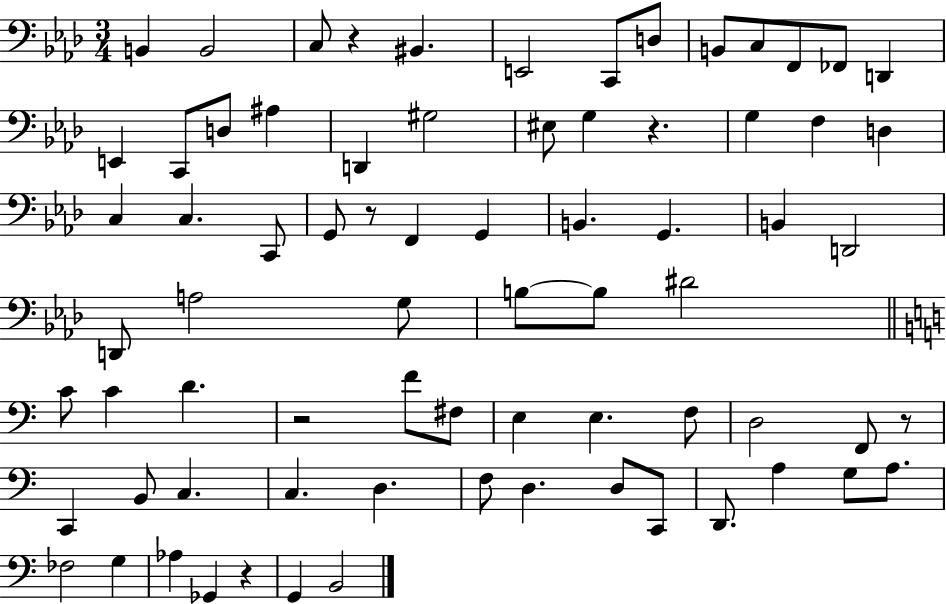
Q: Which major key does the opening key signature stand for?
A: Ab major